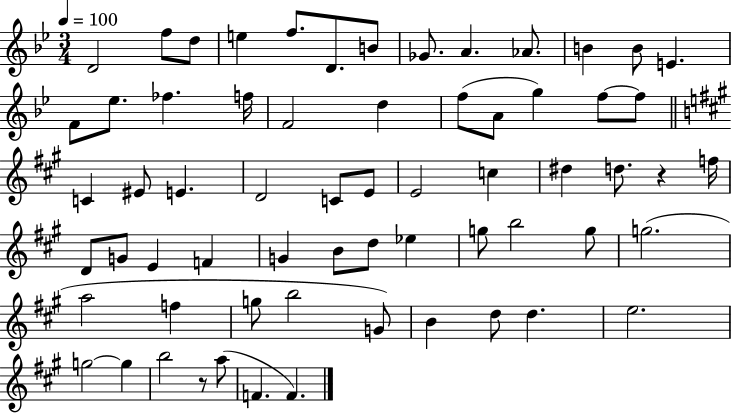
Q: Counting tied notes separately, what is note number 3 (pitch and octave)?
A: D5